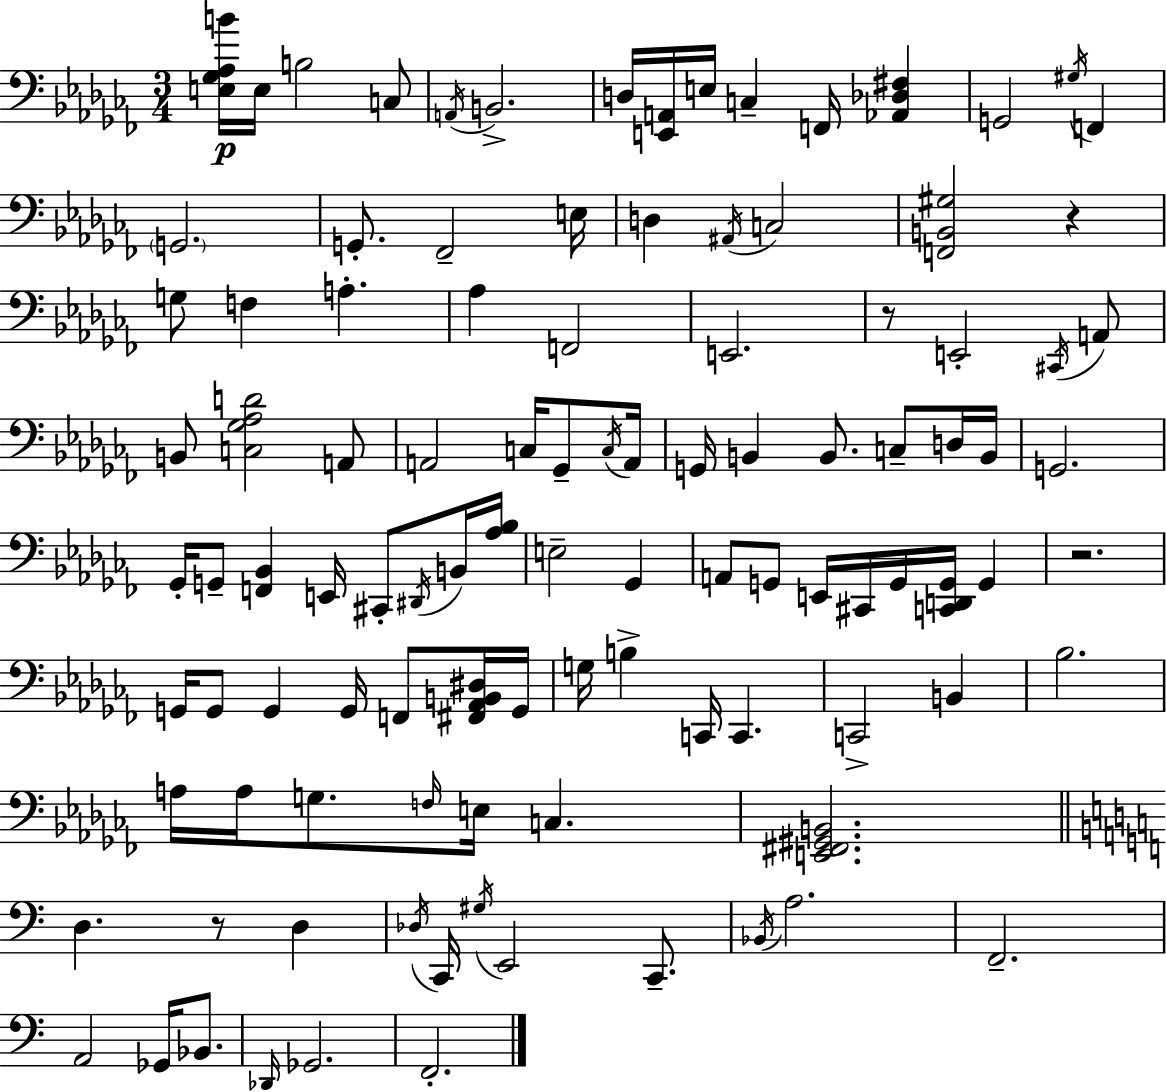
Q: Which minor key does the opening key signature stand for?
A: Ab minor